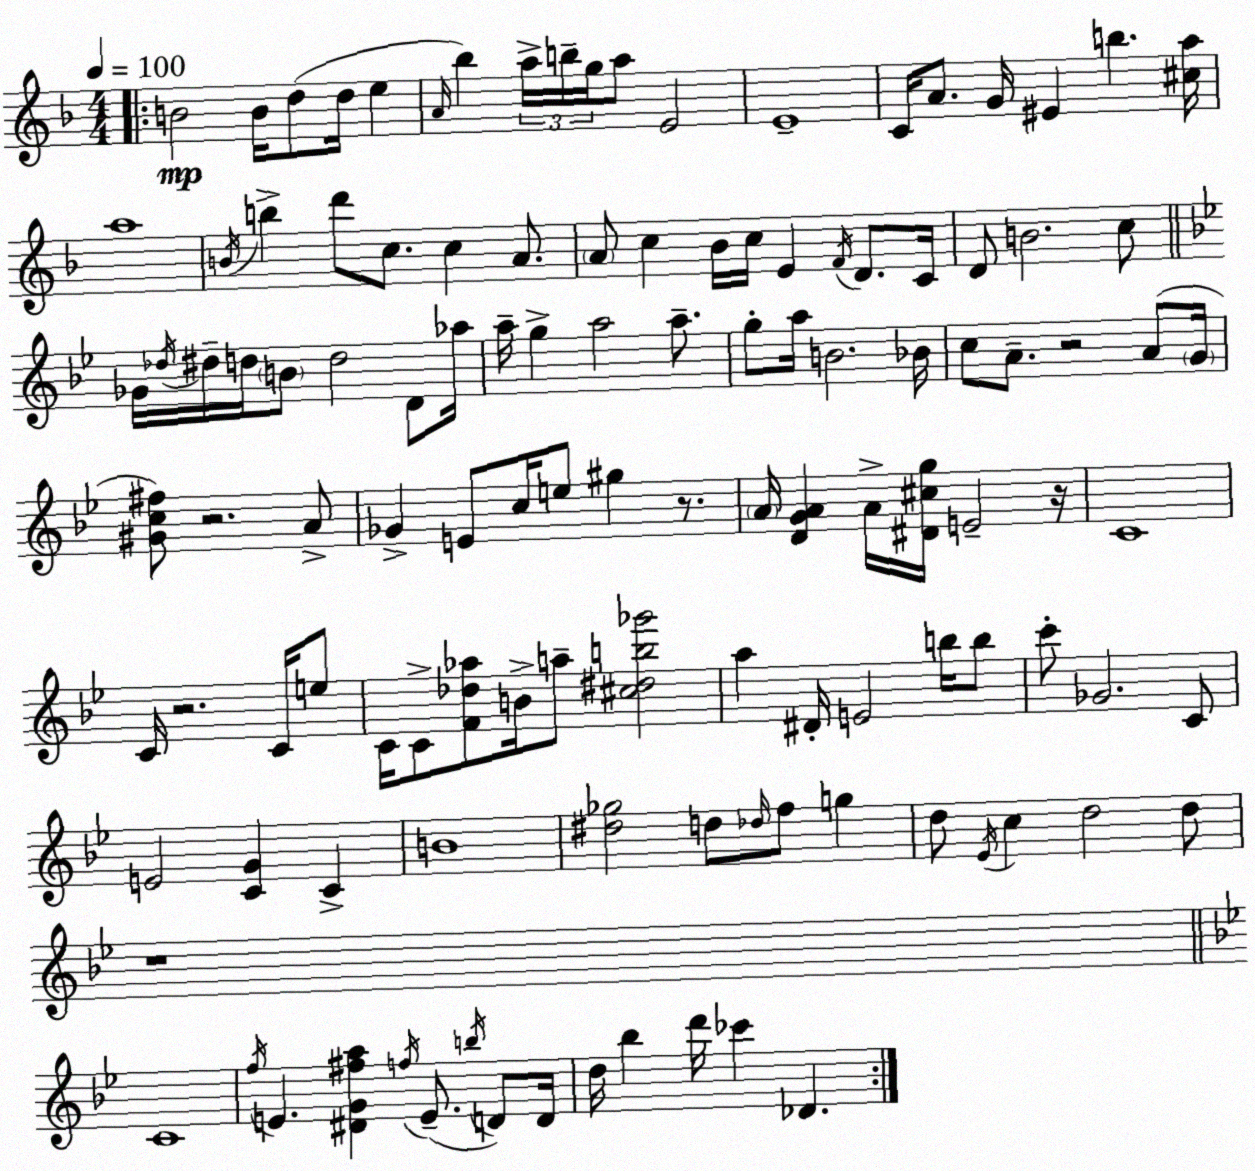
X:1
T:
M:4/4
L:1/8
Q:1/4=100
K:F
|: !mp!=B4 =B/2 (d d/2 e2 | {A/2} b2) (3!accent!a/2 !tenuto!=b/2 g/2 a E4 | !tenuto!E8 | C/2 A3/2 G/2 ^E2 =b3 [^ca]/2 |
a8 | {/=B/2} !accent!=b2 d' c3/2 c2 A3/2 | A c2 B/2 c/2 E2 {/F/2} D3/2 C/2 | D =B6 c ||
K:Gm
_G/2 {/_d/2} !tenuto!^d/2 =d/2 =B =d4 =D _a/2 | !tenuto!a/2 !accent!g2 a4 !tenuto!a3/2 | .g a/2 =B6 _B/2 | c !tenuto!A3/2 z4 (A G/2 |
[^Gc^f]) z6 !accent!A | !accent!_G2 =E c/2 =e ^g2 z3/2 | A/2 [DGA]2 !accent!A/2 [^D^cg]/2 !tenuto!=E4 z/2 | C8 |
C/2 z6 C/2 =e | C/2 !accent!C [F_d_a] !accent!=B/2 !tenuto!=a [^c^d=b_g']4 | a2 .^D/2 =E4 =b/2 =b | .c' _G6 C |
=E4 [CG]2 !accent!C2 | =B8 | [^d_g]4 =d {_d/2} f =g2 | d {/E/2} c2 d4 d |
z8 ||
K:Bb
C8 | {/f/2} =E3 [^DG^fa]2 {/=f/2} (!tenuto!=E3/2 {/=b/2} =D) =D/2 | d/2 b2 d'/2 _c'2 _D3 :|